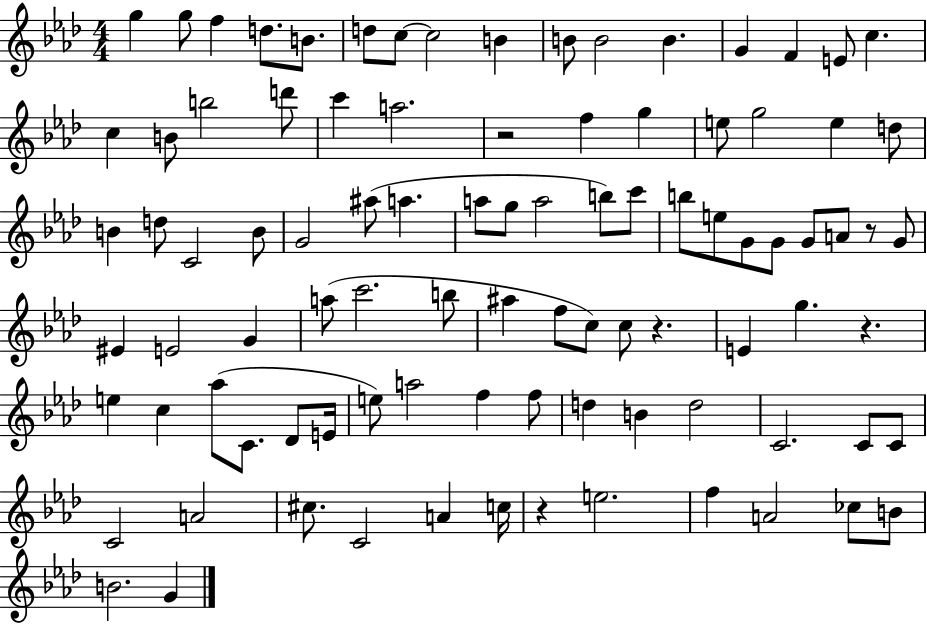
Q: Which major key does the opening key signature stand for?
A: Ab major